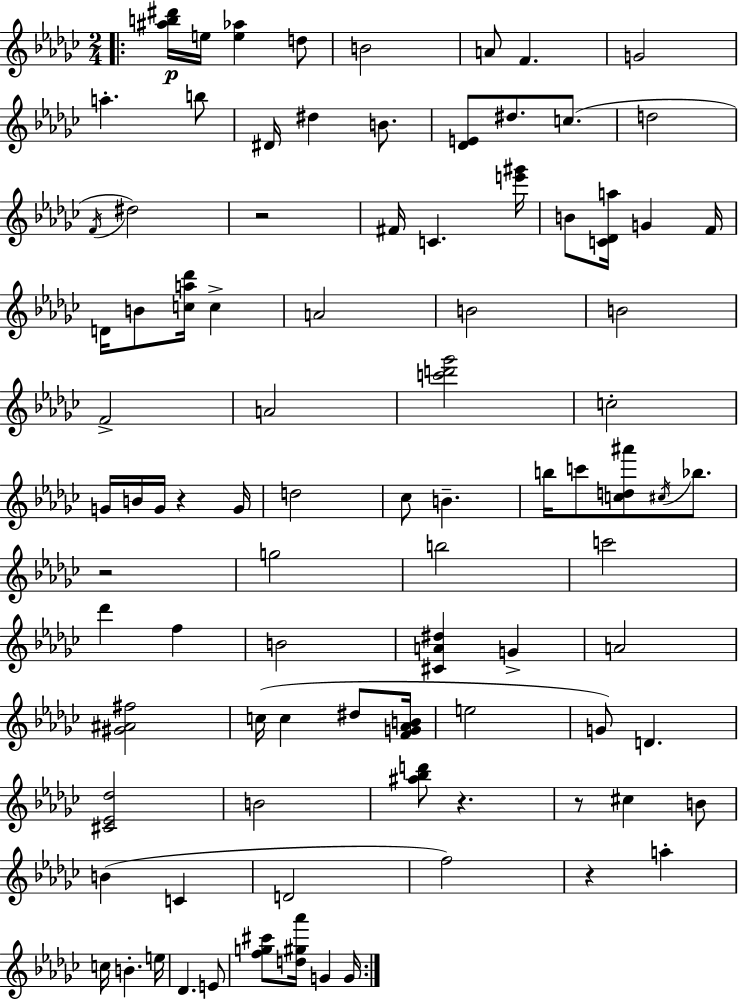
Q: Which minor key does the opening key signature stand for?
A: Eb minor